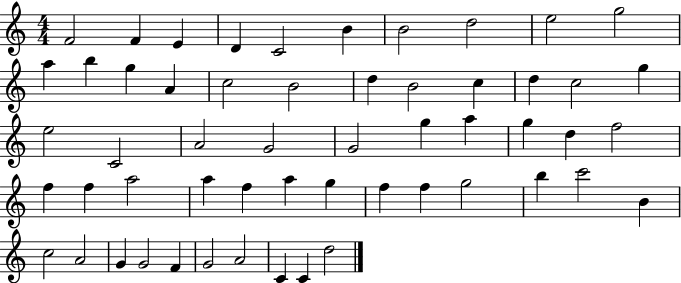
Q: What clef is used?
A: treble